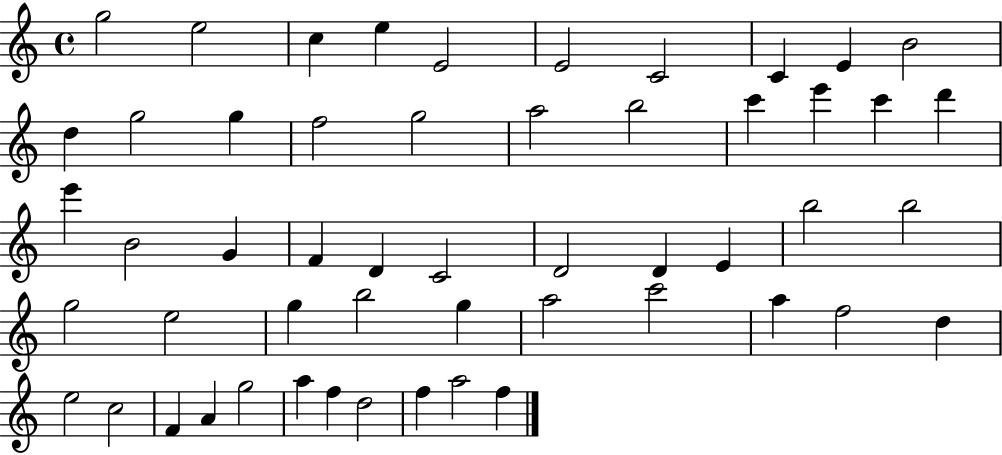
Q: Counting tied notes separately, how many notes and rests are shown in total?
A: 53